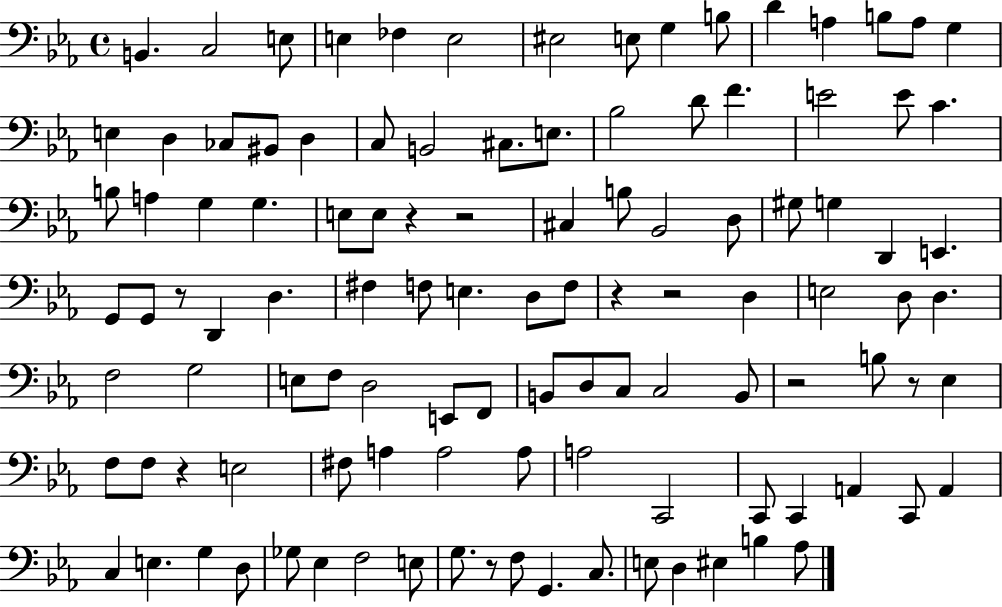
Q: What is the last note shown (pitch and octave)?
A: Ab3